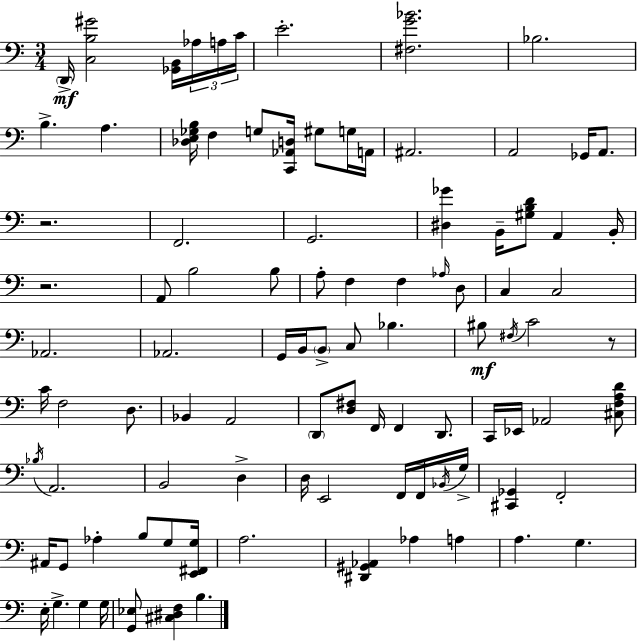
X:1
T:
M:3/4
L:1/8
K:C clef=bass
!mf!!accent!D,,/2 [C,B,^G]4 [_G,,B,,]/2 (3_A,/2 =A,/2 C/2 | .E6 | [^F,G_B]6 | _B,6 |
!accent!B,3 A,3 | [_D,E,_G,B,]/2 F,2 =G, [C,,_A,,=D,]/2 ^G, =G,/2 =A,,/2 | ^A,,6 | A,,4 _G,,/2 A,,3/2 |
z6 | F,,6 | G,,6 | [^D,_G]2 !tenuto!B,,/2 [^G,B,=D] A,,2 .B,,/2 |
z6 | A,, B,4 B, | .A, F,2 F,2 {_A,/2} D, | C,2 C,4 |
_A,,6 | _A,,6 | G,,/2 B,,/2 !accent!B,, C, _B,3 | !mf!^B, {/^F,/2} C4 z |
C/2 F,4 D,3/2 | _B,,2 A,,4 | D,, [D,^F,] =F,,/2 =F,,2 D,,3/2 | C,,/2 _E,,/2 _A,,4 [^C,F,=A,D] |
{/_B,/2} A,,6 | B,,4 !accent!D,2 | D,/2 E,,4 F,,/2 F,,/2 {/_B,,/2} !accent!G,/2 | [^C,,_G,,]2 .F,,4 |
^A,,/2 G,, ._A,2 B, G, [E,,^F,,G,]/2 | A,6 | [^D,,^G,,_A,,]2 _A,2 =A,2 | A,3 G,3 |
.E,/2 !accent!G,3 G,2 G,/2 | [G,,_E,] [^C,^D,F,]2 B,3 |]